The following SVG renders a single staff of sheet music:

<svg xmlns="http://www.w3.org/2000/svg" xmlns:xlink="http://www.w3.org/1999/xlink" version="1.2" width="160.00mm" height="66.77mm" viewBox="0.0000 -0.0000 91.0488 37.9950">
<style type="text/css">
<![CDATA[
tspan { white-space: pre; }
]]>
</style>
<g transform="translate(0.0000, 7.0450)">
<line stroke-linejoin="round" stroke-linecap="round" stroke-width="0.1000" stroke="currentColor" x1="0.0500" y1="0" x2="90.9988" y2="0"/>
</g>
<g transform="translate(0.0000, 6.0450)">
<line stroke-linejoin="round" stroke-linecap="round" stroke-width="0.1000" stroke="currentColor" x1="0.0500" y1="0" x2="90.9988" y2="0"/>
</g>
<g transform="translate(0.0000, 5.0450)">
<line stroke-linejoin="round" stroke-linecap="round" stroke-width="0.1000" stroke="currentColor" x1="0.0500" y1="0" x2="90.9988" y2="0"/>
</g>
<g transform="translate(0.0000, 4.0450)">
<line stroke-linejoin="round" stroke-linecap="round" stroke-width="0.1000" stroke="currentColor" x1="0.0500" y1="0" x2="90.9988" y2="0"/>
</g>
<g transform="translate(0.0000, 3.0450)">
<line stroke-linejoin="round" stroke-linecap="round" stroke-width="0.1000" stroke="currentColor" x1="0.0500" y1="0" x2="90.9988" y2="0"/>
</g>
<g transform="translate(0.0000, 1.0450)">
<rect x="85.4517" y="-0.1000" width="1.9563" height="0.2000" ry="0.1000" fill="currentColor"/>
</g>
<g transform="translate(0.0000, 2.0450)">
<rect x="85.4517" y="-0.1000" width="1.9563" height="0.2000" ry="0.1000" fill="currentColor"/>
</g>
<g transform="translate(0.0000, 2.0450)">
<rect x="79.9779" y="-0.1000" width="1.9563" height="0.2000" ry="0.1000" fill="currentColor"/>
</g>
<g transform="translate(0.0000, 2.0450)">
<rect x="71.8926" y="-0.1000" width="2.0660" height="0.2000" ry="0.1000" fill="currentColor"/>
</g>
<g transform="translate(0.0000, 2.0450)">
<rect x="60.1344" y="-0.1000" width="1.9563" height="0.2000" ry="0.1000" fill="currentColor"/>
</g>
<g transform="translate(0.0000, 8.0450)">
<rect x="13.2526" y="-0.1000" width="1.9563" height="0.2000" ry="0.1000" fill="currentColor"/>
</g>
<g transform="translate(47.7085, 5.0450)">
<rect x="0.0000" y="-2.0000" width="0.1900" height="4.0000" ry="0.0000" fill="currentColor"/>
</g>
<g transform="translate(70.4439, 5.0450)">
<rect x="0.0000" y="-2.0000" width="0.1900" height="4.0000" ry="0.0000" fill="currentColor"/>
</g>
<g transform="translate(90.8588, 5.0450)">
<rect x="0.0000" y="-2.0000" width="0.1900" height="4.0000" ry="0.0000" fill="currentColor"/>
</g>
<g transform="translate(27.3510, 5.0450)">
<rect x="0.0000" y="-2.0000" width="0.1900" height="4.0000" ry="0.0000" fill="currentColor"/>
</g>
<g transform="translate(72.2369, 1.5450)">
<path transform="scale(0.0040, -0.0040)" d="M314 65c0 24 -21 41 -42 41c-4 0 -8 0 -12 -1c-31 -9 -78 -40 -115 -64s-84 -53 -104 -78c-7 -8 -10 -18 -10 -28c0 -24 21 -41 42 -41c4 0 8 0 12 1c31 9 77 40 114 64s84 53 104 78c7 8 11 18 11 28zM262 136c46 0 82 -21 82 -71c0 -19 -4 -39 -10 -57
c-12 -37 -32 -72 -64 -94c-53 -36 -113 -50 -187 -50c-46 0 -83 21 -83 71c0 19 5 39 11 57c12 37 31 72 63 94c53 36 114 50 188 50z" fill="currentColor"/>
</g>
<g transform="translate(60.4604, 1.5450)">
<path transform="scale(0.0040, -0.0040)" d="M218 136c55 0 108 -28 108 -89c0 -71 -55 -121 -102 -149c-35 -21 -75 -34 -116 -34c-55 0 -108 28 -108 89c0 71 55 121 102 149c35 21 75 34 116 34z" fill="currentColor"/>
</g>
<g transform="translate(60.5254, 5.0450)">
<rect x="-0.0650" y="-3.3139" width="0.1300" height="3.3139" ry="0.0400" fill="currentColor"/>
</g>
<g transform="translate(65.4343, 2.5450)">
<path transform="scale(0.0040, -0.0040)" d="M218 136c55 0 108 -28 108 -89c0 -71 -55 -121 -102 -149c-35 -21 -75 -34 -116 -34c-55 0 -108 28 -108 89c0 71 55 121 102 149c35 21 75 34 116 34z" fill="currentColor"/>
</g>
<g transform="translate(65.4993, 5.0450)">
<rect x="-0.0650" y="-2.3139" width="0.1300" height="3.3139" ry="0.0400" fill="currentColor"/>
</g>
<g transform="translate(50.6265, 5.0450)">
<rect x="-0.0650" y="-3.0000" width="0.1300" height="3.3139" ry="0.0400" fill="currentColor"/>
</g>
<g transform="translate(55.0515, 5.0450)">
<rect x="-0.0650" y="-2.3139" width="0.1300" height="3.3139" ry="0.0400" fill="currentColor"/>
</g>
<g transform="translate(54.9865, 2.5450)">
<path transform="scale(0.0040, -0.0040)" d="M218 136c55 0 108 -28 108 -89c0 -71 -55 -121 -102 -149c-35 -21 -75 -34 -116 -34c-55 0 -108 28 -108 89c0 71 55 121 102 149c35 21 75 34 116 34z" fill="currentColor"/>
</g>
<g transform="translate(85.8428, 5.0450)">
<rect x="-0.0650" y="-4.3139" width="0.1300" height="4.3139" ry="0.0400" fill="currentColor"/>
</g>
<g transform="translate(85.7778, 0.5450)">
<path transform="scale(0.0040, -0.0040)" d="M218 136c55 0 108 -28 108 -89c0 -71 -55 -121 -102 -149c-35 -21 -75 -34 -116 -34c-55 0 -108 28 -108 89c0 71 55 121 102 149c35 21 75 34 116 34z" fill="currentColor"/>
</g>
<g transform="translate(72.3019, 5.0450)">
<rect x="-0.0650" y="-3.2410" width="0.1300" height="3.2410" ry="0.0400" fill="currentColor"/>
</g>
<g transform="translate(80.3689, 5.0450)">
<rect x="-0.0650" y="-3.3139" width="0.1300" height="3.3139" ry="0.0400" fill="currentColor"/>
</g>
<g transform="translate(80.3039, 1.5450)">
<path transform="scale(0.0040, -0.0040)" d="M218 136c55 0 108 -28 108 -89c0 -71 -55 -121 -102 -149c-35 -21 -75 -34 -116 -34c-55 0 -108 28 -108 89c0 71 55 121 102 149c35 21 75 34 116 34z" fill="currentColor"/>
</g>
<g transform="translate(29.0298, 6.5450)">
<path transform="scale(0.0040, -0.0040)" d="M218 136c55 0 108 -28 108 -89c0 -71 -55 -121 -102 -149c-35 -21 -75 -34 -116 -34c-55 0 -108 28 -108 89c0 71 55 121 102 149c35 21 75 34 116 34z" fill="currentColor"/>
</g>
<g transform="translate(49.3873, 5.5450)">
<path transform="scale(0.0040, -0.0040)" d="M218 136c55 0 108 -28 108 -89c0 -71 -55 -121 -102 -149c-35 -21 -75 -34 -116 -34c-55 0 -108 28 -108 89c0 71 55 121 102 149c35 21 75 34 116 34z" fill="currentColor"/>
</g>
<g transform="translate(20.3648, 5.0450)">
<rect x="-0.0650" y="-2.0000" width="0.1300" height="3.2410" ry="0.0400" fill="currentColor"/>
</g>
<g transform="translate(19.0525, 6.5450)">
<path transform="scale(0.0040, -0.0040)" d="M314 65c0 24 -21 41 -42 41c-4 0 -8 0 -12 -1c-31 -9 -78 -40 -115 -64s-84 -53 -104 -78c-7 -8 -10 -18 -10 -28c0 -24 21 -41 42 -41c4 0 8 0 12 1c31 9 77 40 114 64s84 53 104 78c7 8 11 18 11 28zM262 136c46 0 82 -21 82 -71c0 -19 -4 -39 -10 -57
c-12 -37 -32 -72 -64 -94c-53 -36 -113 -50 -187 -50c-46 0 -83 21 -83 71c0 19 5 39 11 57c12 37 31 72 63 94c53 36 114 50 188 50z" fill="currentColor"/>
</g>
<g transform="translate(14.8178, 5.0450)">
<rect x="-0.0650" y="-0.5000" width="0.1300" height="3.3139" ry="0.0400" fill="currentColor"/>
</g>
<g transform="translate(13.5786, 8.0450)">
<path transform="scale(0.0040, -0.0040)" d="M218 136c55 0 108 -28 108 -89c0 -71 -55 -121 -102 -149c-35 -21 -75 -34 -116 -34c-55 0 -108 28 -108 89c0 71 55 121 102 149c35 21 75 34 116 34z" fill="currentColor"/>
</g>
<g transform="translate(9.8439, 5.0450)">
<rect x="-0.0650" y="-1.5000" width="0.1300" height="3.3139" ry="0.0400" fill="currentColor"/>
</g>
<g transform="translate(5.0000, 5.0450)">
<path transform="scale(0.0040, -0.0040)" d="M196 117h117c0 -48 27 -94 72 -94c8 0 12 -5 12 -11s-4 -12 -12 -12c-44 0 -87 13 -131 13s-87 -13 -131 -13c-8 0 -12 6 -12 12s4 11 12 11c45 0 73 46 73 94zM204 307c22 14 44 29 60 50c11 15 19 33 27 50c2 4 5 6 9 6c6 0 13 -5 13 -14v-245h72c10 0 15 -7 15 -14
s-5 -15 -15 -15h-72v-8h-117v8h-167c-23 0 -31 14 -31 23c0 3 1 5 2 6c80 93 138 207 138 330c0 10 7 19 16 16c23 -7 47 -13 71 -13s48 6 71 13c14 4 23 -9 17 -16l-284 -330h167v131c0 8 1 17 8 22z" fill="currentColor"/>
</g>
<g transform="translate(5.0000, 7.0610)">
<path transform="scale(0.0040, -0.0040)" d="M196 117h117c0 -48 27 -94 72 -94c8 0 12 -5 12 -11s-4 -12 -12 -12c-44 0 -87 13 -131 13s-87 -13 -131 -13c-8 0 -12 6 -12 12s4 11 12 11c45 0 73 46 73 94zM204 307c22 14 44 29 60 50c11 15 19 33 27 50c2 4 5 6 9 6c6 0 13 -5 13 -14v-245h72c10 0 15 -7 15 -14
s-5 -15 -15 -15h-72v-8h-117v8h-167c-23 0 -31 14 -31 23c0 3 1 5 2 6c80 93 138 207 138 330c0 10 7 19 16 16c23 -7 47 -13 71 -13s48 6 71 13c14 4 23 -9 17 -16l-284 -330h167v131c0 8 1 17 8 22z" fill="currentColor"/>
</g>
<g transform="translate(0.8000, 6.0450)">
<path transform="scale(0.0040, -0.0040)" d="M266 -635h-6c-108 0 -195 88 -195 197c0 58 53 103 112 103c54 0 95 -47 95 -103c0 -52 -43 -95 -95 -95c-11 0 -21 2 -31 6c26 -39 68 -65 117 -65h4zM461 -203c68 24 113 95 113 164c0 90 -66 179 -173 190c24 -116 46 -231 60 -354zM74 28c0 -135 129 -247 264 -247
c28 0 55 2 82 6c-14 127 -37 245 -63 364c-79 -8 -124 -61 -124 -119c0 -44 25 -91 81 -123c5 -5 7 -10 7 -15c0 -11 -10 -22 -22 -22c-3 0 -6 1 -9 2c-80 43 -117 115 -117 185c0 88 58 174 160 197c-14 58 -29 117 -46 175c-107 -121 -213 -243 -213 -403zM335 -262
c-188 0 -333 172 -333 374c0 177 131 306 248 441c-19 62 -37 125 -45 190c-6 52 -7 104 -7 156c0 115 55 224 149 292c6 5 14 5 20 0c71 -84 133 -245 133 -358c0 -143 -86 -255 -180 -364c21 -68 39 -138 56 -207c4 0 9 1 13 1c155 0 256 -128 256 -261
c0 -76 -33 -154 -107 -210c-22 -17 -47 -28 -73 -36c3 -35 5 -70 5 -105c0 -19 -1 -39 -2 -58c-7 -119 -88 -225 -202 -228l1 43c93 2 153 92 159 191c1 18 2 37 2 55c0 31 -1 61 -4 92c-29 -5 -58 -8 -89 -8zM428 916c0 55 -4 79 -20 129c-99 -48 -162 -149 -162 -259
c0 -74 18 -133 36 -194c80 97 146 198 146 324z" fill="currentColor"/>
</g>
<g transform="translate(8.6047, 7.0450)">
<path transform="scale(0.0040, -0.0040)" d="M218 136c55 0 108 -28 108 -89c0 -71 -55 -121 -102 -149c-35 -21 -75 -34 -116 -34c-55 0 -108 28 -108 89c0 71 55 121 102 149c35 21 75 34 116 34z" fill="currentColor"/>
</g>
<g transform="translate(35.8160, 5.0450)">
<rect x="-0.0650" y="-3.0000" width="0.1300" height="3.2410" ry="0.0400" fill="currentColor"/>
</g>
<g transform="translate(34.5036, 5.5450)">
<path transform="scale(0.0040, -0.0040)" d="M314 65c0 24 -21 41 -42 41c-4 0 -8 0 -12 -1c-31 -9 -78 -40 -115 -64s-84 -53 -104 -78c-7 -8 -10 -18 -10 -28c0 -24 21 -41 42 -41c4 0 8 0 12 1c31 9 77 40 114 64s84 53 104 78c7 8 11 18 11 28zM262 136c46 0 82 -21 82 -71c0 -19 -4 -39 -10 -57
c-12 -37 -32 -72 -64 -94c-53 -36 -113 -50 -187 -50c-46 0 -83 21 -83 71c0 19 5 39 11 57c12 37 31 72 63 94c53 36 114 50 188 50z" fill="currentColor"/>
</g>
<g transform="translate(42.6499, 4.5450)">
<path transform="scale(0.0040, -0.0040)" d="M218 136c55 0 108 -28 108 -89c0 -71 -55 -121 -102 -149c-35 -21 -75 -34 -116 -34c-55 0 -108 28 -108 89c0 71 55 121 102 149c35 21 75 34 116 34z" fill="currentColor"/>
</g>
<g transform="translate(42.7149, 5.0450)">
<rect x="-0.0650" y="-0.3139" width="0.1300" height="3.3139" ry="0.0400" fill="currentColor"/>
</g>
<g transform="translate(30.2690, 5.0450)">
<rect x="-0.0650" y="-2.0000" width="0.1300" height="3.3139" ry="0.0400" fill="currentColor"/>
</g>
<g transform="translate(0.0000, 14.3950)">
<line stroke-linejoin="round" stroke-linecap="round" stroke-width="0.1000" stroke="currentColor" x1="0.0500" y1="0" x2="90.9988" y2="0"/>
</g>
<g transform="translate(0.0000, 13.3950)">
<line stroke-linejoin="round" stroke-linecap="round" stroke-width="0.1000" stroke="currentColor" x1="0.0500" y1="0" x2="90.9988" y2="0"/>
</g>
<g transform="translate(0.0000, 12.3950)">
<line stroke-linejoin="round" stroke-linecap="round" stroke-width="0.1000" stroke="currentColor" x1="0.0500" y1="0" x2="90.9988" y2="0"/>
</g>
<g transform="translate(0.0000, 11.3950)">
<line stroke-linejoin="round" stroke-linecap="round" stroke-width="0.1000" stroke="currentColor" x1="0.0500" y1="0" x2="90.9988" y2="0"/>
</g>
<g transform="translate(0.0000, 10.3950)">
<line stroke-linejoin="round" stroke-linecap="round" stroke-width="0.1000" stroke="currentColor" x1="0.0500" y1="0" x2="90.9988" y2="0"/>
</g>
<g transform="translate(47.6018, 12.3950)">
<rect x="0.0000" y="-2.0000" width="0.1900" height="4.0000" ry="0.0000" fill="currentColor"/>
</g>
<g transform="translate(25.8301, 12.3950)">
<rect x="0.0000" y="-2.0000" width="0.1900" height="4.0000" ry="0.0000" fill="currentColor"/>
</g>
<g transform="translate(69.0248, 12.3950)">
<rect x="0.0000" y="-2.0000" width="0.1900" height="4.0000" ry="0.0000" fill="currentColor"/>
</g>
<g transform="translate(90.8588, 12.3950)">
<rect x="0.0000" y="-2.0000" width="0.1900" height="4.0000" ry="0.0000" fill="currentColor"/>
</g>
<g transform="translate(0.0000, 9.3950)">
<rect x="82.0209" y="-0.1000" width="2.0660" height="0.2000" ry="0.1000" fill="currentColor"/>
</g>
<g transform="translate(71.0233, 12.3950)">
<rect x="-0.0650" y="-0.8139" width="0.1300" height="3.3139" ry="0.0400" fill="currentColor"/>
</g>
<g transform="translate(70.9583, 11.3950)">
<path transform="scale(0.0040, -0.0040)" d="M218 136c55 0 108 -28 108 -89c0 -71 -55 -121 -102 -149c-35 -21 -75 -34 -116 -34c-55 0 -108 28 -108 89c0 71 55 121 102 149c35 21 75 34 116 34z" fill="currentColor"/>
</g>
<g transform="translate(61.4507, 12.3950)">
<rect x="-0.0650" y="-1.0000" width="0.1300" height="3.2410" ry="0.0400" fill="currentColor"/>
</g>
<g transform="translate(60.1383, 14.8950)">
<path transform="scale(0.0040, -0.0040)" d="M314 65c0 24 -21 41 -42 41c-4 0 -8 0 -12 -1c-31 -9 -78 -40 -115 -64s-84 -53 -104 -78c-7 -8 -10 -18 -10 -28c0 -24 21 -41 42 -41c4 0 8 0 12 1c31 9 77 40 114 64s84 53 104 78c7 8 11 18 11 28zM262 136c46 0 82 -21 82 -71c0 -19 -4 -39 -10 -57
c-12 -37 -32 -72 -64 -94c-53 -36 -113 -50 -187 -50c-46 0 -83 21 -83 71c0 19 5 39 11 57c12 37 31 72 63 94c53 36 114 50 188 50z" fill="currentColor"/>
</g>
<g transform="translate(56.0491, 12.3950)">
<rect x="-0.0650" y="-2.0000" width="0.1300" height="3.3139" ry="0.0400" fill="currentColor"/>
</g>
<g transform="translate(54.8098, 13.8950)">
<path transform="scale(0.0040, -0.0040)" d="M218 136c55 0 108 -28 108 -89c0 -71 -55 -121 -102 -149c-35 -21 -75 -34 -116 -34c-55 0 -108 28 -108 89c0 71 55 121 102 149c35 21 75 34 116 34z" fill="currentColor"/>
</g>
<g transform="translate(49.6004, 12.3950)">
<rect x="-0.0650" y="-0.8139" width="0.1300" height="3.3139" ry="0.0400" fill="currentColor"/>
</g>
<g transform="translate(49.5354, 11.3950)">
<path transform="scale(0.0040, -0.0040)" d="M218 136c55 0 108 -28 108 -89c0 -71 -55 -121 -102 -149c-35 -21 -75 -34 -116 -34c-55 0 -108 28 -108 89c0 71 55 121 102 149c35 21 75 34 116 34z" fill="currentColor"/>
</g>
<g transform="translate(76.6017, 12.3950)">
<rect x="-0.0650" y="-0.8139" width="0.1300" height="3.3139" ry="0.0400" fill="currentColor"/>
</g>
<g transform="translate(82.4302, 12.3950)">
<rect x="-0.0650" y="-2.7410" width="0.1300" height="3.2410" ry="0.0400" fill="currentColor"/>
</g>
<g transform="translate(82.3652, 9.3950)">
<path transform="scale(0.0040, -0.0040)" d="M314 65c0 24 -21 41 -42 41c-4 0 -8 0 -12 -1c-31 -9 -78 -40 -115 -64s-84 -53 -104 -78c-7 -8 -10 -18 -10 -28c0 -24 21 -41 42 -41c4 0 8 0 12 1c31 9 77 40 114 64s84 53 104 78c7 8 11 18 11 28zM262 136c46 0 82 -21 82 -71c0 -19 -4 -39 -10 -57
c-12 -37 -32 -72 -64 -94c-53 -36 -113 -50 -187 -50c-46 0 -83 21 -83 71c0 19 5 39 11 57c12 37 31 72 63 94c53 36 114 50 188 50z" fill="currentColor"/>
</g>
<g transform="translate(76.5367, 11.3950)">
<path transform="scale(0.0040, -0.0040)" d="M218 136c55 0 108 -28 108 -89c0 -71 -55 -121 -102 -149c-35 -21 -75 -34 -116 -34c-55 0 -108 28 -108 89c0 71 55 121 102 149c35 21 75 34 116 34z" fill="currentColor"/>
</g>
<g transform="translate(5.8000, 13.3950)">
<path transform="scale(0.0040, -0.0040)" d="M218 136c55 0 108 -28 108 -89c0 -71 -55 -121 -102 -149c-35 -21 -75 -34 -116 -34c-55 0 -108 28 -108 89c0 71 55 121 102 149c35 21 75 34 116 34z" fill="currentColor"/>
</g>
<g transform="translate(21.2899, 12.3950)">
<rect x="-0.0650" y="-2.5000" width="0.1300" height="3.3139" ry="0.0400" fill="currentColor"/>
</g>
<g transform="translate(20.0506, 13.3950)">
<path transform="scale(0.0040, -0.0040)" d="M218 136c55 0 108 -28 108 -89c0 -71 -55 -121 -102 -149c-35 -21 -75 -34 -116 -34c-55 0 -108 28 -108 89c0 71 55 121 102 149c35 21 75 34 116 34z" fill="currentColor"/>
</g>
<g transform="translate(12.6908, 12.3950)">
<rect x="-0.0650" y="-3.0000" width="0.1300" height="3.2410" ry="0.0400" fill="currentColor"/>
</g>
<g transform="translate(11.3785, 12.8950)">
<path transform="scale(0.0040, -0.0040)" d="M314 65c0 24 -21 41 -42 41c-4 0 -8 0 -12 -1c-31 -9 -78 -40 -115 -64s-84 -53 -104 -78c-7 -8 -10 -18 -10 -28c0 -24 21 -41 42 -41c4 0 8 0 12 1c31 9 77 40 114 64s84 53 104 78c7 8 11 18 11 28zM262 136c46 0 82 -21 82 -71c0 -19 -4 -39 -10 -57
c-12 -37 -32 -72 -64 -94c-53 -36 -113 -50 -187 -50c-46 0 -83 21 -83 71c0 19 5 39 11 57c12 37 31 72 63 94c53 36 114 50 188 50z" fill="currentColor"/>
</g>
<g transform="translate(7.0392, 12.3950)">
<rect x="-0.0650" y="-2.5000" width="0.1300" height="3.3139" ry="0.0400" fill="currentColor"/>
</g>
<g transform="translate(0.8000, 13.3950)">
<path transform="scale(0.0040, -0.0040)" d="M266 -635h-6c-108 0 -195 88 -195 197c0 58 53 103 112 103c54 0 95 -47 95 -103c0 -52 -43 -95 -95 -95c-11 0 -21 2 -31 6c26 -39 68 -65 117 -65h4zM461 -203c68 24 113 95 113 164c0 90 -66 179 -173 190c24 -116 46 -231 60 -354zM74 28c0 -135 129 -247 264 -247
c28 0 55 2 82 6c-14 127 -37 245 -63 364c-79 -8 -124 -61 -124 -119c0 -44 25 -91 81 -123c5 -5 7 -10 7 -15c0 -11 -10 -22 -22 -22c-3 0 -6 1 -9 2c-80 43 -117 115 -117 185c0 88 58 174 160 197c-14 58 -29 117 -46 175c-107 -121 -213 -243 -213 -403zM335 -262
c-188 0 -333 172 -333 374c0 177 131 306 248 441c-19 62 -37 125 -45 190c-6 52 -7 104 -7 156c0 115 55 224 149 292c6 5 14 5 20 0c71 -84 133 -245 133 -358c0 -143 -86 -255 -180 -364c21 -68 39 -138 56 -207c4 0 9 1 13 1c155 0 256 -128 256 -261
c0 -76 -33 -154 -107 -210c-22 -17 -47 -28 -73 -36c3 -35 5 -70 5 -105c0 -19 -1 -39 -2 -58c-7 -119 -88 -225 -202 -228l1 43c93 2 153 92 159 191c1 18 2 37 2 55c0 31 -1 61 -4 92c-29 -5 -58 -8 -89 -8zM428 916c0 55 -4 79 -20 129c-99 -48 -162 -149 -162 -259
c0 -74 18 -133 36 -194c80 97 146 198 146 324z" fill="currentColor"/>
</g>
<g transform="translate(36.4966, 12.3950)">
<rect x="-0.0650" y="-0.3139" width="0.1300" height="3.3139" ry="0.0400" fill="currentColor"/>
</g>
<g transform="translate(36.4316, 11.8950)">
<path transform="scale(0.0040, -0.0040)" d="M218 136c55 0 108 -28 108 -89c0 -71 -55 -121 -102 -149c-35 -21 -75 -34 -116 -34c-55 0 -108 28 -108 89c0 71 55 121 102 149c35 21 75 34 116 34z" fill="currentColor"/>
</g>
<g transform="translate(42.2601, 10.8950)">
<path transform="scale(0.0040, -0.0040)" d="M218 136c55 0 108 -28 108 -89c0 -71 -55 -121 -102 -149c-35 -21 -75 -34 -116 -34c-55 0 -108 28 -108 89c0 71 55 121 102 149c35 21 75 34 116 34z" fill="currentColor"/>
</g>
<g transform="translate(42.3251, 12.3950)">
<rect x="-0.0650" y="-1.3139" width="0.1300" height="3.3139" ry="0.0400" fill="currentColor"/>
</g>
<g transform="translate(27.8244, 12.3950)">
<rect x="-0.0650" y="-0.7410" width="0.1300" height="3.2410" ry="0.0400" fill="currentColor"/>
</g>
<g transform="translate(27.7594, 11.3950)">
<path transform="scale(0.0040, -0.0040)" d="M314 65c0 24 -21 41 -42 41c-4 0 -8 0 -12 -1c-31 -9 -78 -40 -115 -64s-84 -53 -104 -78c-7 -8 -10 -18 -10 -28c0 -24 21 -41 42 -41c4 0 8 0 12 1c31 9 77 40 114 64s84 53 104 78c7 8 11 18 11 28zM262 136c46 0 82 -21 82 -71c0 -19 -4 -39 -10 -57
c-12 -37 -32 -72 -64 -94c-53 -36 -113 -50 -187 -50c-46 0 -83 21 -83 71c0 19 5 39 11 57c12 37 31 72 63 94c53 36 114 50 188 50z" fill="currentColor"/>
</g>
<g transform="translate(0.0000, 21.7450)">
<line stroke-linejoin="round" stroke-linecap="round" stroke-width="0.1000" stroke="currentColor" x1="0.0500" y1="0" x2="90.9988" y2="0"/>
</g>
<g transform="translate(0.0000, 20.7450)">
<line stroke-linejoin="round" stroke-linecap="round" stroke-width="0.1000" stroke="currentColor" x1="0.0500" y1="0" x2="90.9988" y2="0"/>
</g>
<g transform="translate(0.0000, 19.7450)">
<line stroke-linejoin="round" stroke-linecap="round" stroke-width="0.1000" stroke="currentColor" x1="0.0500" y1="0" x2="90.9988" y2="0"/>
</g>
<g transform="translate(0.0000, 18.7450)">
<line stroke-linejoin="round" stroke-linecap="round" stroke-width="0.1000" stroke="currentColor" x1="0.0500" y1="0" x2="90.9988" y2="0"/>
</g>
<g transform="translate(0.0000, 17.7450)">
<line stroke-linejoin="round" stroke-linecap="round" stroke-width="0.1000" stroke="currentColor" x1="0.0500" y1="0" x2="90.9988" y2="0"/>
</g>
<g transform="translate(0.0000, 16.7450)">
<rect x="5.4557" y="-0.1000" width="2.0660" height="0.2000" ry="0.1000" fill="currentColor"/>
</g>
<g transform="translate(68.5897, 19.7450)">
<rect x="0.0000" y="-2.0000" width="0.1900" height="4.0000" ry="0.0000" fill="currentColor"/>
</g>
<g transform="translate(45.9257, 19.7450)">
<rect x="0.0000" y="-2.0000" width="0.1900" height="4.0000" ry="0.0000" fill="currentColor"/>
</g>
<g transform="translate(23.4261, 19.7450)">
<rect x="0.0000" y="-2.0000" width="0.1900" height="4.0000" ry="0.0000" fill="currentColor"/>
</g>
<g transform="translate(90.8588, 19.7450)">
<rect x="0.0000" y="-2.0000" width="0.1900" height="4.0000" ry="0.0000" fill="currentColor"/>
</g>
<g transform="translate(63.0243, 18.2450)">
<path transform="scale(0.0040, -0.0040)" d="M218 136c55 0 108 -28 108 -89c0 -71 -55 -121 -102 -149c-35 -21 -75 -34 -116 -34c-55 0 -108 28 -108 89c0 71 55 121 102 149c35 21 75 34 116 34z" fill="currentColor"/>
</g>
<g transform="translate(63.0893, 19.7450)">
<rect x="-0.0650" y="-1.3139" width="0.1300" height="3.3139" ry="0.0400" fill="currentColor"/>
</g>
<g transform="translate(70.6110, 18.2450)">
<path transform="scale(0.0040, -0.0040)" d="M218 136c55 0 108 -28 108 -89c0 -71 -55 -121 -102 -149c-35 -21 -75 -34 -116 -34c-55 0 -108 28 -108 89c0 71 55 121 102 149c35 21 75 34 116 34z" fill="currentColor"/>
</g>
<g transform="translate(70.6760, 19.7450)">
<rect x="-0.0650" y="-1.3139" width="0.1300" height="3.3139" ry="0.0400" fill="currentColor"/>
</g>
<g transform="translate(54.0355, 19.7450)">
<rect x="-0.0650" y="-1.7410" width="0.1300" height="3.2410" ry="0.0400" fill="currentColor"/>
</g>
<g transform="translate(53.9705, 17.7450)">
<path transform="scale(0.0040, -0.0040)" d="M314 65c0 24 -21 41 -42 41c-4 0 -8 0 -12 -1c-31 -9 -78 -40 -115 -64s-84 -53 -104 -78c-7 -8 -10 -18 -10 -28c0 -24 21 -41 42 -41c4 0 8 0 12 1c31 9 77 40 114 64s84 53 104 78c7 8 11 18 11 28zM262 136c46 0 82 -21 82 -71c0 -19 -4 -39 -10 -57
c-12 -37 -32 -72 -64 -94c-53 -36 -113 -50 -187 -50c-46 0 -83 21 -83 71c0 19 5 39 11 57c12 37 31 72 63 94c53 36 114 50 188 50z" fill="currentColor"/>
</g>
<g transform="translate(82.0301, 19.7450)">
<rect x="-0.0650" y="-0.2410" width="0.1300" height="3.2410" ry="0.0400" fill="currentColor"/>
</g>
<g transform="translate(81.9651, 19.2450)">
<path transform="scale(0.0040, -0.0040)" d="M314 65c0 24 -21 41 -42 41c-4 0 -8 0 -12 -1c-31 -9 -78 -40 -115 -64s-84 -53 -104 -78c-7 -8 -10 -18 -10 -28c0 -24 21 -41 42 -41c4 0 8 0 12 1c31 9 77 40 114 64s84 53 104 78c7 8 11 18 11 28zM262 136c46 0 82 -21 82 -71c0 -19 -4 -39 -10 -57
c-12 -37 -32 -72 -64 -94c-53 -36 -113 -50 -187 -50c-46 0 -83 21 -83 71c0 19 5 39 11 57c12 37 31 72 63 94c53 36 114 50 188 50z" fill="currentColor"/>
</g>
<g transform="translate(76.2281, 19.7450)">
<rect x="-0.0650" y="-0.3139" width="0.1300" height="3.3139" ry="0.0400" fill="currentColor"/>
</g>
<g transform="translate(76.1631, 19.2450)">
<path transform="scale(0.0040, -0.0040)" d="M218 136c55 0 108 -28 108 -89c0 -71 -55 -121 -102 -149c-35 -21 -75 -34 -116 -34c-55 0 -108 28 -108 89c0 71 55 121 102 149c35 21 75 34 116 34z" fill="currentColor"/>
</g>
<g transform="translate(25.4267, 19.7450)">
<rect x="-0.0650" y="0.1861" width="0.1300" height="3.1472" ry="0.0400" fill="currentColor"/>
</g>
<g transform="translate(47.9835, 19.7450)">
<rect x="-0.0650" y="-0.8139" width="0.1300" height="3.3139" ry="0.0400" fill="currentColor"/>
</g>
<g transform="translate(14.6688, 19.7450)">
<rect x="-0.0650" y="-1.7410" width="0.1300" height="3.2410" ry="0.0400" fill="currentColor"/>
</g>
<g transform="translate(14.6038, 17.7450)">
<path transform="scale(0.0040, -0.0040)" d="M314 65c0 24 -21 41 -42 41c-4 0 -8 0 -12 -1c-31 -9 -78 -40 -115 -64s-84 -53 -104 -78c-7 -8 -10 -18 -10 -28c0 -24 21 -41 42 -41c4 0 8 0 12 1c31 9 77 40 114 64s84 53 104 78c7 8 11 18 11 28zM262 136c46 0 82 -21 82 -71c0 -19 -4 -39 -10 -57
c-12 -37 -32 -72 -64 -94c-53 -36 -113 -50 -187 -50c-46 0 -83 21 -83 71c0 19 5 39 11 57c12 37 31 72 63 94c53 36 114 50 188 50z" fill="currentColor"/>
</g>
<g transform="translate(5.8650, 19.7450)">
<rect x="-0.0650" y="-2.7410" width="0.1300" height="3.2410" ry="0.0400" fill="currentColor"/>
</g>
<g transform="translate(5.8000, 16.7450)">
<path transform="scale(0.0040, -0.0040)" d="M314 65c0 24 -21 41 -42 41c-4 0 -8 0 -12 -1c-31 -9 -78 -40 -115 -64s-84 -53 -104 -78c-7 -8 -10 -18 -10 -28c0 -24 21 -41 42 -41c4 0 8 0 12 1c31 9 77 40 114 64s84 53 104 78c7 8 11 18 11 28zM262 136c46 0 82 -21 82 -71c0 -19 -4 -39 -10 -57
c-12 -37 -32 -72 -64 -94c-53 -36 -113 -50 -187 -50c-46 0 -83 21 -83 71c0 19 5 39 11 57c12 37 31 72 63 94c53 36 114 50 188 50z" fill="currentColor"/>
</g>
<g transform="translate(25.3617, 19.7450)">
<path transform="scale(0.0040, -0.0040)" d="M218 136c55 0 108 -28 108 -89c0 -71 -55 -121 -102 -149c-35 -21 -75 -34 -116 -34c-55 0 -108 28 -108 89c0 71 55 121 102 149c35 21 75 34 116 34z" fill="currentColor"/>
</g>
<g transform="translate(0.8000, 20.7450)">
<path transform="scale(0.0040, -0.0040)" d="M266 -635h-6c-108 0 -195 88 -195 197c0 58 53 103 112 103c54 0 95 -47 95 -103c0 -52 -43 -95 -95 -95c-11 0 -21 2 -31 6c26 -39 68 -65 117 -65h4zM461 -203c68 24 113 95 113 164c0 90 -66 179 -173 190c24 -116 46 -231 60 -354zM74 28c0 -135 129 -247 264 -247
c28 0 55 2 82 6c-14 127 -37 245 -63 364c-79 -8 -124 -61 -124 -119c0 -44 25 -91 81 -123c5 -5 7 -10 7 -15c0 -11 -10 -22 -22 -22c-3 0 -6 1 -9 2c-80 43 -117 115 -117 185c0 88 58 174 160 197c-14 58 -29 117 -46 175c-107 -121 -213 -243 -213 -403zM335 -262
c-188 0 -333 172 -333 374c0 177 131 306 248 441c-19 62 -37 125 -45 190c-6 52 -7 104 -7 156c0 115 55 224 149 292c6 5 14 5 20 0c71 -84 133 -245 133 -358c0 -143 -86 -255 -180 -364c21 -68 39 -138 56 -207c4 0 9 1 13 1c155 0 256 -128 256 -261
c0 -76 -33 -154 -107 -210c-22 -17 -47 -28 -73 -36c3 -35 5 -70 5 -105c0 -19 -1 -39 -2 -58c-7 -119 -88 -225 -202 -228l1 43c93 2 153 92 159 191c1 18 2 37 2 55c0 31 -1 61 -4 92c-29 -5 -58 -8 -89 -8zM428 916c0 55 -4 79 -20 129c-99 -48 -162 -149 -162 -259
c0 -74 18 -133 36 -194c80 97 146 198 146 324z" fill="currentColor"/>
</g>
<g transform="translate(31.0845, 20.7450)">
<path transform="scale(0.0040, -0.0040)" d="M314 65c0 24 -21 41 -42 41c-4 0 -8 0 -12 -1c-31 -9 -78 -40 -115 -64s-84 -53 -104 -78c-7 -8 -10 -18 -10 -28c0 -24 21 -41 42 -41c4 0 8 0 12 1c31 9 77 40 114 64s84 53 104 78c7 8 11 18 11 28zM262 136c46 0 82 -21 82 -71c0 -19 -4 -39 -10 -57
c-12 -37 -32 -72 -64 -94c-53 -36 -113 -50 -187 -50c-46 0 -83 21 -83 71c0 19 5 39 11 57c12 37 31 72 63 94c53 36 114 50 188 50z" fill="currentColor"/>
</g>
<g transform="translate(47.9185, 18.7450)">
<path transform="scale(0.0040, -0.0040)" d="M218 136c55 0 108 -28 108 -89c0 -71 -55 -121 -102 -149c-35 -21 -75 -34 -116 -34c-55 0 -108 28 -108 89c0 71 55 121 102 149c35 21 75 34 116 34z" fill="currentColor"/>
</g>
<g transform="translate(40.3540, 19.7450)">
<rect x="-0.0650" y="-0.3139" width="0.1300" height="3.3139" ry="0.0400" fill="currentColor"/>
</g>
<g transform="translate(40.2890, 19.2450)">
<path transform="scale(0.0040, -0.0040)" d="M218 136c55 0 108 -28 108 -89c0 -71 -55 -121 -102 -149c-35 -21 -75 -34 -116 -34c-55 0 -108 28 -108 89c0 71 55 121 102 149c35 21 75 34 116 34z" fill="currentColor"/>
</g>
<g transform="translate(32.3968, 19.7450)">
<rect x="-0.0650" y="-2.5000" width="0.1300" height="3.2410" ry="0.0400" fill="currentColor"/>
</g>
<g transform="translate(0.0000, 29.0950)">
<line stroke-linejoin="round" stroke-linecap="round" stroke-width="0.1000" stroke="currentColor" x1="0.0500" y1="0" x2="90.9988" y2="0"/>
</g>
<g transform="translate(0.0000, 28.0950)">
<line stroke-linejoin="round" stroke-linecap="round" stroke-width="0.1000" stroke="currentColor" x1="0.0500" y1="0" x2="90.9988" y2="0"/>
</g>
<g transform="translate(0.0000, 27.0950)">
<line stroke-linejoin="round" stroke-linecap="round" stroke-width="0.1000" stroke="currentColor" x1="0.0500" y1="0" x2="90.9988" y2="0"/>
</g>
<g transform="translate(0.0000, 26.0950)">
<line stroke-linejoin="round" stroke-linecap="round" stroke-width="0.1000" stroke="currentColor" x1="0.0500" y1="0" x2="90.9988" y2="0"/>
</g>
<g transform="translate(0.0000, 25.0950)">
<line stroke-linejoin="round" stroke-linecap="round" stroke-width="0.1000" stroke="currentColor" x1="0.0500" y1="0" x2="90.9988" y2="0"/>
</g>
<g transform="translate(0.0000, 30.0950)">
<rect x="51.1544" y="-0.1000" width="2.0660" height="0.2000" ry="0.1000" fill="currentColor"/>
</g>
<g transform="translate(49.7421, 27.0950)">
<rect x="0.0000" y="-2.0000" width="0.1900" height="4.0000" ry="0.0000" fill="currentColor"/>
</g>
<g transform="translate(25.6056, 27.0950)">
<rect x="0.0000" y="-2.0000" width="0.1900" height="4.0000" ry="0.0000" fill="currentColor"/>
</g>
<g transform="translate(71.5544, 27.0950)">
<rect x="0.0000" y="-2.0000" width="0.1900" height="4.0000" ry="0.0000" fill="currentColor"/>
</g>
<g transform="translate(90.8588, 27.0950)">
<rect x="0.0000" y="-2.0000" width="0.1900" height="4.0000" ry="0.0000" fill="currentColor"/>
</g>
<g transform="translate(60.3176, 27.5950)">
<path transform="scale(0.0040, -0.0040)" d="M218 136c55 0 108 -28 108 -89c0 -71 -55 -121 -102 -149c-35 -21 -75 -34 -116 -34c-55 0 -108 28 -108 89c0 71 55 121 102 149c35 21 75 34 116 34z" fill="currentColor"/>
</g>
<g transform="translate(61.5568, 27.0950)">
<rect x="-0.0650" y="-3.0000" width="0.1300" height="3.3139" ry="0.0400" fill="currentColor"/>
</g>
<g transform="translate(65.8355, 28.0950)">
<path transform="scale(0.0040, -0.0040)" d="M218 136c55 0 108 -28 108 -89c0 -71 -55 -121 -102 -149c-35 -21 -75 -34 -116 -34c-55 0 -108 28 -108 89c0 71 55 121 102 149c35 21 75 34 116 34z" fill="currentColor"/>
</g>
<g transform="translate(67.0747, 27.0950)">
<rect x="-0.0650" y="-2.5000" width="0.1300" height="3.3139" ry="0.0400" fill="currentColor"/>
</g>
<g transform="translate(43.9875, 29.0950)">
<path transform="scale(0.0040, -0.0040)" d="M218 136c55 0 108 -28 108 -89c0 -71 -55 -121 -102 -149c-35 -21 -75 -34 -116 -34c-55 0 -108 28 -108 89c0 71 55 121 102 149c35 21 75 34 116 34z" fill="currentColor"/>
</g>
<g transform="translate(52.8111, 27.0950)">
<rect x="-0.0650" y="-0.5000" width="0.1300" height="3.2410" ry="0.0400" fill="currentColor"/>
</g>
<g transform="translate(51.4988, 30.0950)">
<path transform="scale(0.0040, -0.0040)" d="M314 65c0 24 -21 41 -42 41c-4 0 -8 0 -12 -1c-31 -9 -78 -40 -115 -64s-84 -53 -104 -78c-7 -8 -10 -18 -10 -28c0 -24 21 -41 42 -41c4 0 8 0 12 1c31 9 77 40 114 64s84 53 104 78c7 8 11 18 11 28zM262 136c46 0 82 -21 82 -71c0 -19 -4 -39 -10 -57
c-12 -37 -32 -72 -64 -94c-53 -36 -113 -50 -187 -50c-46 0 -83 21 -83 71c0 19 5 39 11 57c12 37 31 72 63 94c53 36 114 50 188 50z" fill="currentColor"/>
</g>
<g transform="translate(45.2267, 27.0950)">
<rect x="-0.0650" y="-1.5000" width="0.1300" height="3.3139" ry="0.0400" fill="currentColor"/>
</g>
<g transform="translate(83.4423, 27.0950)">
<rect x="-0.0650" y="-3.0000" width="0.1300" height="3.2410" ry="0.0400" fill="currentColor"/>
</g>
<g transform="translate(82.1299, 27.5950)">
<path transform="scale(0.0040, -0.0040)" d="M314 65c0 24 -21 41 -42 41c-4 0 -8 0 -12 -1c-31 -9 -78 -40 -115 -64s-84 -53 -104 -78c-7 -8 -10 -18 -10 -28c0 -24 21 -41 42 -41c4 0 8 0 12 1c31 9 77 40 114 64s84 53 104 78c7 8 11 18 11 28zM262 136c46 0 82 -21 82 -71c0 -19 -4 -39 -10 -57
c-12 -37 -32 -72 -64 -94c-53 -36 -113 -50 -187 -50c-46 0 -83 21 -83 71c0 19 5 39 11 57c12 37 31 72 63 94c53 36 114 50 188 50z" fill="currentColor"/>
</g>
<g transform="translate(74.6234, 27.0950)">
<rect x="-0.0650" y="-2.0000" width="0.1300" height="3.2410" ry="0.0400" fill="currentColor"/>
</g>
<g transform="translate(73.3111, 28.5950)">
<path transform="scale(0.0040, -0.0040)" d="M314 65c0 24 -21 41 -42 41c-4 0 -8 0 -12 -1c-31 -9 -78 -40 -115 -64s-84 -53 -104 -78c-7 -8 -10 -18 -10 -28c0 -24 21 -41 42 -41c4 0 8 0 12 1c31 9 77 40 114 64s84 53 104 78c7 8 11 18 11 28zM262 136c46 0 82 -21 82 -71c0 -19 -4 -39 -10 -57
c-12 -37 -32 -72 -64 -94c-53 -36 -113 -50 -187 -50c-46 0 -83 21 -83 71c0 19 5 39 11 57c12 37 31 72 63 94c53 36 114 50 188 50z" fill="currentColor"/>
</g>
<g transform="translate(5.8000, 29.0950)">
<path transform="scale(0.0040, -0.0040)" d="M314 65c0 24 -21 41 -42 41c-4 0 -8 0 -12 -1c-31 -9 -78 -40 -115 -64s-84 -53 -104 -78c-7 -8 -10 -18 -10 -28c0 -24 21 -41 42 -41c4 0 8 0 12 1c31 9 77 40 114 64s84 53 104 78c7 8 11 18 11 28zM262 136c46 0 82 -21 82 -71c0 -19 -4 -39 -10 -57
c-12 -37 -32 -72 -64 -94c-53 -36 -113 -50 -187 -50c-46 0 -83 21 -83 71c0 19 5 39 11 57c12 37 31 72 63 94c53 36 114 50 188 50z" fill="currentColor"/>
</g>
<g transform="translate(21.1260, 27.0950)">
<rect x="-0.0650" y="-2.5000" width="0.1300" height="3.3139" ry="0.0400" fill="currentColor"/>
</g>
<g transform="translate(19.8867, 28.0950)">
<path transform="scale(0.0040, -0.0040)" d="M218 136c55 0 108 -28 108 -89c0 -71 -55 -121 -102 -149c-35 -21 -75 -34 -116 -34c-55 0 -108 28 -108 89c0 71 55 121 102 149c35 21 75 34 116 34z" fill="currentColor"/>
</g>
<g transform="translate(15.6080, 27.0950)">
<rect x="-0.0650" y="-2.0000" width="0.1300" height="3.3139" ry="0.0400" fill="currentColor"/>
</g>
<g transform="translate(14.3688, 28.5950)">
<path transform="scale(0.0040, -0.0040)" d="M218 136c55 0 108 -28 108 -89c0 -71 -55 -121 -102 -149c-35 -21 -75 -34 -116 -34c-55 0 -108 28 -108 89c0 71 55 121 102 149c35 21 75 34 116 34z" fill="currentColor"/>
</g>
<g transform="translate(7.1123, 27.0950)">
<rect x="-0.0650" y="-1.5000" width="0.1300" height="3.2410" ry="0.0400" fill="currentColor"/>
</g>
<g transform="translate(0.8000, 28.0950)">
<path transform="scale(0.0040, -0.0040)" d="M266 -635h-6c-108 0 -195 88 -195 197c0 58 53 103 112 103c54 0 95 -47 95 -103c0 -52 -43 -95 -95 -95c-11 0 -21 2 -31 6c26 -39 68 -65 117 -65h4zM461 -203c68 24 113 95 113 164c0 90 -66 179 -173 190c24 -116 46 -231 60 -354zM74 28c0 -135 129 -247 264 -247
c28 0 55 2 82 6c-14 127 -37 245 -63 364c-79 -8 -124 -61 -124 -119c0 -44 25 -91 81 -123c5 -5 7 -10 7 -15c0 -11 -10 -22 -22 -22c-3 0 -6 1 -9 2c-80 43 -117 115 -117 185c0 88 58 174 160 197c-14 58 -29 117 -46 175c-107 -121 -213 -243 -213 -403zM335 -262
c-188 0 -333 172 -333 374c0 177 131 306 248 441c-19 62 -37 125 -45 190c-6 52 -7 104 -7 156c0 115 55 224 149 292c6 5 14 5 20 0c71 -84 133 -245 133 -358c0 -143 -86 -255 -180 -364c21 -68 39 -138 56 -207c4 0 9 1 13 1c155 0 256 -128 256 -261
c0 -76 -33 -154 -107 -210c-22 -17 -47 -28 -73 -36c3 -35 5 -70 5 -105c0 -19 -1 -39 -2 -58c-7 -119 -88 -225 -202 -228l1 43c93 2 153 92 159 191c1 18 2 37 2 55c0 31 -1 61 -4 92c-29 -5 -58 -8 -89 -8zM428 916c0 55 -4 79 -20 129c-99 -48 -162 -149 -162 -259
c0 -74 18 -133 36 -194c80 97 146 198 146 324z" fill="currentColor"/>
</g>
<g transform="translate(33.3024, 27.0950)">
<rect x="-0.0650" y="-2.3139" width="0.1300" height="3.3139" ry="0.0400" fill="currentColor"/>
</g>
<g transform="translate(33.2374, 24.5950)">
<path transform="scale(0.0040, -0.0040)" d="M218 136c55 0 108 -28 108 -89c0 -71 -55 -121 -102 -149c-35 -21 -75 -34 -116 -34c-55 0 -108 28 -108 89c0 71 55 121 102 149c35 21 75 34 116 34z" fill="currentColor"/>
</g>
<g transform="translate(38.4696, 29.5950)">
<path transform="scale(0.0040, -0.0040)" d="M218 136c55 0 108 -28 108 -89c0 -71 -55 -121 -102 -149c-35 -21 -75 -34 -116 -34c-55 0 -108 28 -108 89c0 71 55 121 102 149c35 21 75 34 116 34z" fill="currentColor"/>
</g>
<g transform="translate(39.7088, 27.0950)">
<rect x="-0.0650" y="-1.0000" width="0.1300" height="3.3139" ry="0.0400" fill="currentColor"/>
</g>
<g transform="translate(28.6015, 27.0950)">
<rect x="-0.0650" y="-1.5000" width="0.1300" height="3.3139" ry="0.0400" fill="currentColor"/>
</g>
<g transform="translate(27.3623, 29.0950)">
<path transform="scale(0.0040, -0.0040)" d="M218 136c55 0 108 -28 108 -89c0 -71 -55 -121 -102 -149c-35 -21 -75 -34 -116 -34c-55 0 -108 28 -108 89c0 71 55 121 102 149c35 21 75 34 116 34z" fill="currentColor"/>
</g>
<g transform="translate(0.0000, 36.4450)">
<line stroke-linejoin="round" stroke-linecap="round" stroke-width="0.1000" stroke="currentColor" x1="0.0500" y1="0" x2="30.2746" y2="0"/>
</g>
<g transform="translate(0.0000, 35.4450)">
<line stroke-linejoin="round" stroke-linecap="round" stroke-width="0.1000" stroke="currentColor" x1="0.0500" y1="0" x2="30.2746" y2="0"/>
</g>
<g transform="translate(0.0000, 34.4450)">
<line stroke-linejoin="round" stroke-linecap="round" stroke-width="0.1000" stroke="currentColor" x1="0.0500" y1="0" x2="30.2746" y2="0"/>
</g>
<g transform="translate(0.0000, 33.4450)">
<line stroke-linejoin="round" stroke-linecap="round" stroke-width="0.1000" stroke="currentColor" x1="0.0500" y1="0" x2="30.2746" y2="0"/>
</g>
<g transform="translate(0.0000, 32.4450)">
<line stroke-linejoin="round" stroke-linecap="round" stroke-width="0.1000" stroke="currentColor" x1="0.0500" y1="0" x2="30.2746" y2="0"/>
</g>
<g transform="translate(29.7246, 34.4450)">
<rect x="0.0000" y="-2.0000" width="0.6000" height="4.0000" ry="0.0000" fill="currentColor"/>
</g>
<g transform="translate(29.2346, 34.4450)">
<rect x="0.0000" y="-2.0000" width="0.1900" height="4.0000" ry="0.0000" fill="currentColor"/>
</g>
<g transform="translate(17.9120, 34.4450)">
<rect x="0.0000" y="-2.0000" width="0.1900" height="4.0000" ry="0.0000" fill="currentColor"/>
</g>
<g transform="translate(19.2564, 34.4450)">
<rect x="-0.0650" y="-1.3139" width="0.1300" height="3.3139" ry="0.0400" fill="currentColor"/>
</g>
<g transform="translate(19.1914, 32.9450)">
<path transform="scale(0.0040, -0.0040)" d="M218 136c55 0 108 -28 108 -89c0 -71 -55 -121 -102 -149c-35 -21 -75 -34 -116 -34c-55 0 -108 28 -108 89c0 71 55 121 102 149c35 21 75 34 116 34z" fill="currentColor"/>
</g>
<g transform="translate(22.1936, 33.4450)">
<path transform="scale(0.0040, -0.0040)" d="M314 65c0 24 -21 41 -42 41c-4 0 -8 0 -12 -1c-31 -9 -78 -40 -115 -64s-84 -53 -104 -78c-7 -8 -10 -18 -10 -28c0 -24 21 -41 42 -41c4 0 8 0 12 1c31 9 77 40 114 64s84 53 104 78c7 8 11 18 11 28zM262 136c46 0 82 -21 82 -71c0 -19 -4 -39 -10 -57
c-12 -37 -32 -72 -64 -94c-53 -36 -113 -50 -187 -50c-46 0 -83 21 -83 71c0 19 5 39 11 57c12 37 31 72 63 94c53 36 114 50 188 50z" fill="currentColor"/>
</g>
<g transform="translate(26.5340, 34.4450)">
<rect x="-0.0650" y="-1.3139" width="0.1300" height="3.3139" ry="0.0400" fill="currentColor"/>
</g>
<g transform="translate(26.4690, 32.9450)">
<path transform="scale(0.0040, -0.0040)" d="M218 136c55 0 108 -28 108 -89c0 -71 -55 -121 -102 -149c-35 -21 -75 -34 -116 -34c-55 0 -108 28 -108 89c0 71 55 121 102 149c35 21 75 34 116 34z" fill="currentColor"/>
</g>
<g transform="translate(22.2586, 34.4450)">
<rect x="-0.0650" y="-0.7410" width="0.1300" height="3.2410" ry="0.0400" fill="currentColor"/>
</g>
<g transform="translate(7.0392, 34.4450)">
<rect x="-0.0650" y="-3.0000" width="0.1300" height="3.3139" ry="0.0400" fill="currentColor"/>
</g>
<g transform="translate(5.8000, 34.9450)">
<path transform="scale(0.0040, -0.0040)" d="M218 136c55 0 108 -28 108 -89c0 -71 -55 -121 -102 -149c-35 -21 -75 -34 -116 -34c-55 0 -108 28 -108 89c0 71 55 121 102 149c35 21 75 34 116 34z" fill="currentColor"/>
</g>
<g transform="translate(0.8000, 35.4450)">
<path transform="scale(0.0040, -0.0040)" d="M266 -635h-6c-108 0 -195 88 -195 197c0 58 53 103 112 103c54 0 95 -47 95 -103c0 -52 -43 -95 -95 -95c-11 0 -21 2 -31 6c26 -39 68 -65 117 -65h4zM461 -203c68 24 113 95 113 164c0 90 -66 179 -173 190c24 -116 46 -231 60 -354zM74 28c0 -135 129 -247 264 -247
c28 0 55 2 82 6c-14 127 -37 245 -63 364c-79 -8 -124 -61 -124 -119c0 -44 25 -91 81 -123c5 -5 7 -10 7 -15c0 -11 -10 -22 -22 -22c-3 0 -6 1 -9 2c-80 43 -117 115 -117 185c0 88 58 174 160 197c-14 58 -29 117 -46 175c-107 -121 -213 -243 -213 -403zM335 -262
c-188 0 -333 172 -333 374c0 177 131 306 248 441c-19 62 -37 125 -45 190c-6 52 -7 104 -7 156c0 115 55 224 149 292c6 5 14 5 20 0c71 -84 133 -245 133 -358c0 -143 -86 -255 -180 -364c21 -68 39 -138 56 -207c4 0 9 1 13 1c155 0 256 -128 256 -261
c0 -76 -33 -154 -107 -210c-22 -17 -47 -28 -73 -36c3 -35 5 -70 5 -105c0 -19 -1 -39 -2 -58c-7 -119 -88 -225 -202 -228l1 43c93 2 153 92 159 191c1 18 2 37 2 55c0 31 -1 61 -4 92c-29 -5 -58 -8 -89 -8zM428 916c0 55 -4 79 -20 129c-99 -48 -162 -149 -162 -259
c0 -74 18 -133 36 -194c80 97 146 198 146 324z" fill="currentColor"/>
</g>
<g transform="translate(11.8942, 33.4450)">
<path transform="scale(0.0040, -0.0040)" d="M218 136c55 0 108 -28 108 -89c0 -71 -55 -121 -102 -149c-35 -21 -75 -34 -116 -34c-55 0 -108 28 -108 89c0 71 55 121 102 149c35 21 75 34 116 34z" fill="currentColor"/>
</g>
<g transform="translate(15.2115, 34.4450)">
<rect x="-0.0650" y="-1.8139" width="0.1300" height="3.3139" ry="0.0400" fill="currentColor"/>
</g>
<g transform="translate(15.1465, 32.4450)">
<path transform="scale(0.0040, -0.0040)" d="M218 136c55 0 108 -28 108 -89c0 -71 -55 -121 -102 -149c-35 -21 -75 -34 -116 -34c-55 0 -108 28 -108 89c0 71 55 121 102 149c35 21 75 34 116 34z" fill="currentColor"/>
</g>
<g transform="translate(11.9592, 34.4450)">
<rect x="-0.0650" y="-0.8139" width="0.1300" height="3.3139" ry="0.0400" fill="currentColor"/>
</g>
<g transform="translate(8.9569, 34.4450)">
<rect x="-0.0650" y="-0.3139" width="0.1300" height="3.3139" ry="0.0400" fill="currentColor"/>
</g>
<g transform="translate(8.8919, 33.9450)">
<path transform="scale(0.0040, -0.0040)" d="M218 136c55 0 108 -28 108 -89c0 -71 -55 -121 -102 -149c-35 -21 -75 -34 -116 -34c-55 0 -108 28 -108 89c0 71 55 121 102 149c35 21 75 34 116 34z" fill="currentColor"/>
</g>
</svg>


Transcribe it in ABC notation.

X:1
T:
M:4/4
L:1/8
K:C
E2 C2 F4 | F2 A4 c2 | A2 g2 b2 g2 | b4 b2 d'2 |
G2 A4 G2 | d4 c2 e2 | d2 F2 D4 | d2 d2 a4 |
a4 f4 | B2 G4 c2 | d2 f4 e2 | e2 c2 c4 |
E4 F2 G2 | E2 g2 D2 E2 | C4 A2 G2 | F4 A4 |
A2 c2 d2 f2 | e2 d4 e2 |]